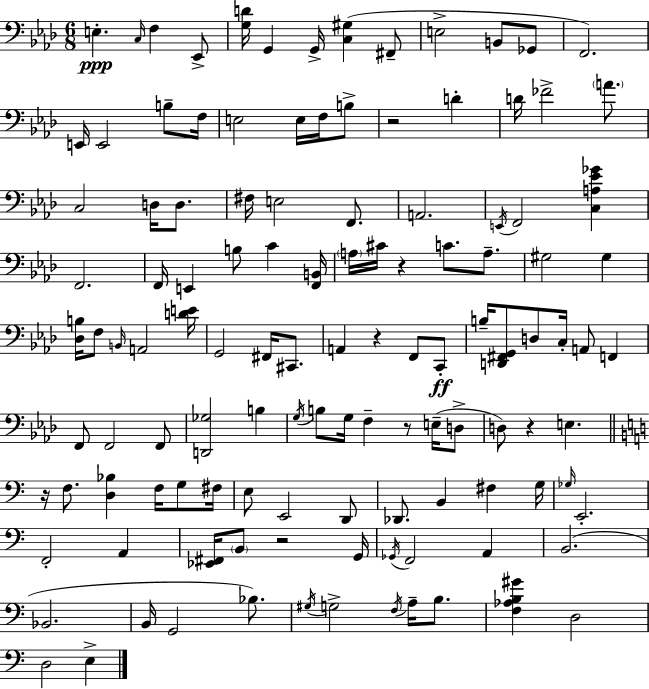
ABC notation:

X:1
T:
M:6/8
L:1/8
K:Ab clef=bass
!ppp!.=E,3 {C,/2} F,2 !accent!_E,, | [G,=D]/2 G,,2 !accent!G,,/2 ([C,^G,]2 !tenuto!^F,, | !accent!=E,4 =B,, _G,, | F,,6) |
=E,,/2 =E,,4 !tenuto!=B, F,/2 | =E,4 =E,/2 F,/2 !accent!=B, | z4 .=D2 | =D/2 !accent!_F4 =A3/2 |
C,4 =D,/2 =D,3/2 | ^F,/2 =E,4 =F,,3/2 | =A,,6 | {/=E,,/2} F,,4 [C,=A,_E_G]2 |
F,,6 | F,,/2 =E,,2 =B, C2 [F,,=B,,]/2 | =A,/2 ^C/2 z2 =C3/2 !tenuto!=A,3/2 | ^G,4 ^G,2 |
[D,=B,]/2 F, {=B,,/2} =A,,4 [=D=E]/2 | G,,4 ^F,,/2 ^C,,3/2 | =A,,2 z2 F,, !ff!.C,, | !tenuto!=B,/2 [=D,,^F,,G,,] =D, .C,/2 =A,, =F,,2 |
F,, F,,4 F,, | [=D,,_G,]4 =B,2 | {/G,/2} =B, G,/2 !tenuto!F,2 z (!tenuto!=E,/2 !accent!=D, | =D,) z2 =E,3 ||
K:Am clef=bass
z/2 F,3/2 [D,_B,]2 F,/2 G, ^F,/2 | E, E,,4 D,, | _D,,3/2 B,,2 ^F,2 G,/2 | {_G,/2} .E,,6 |
.F,,4 A,,2 | [_E,,^F,,]/2 B,, z4 G,,/2 | {/_G,,/2} F,,4 A,,2 | (B,,6 |
_B,,6 | B,,/2 G,,4 _B,3/2) | {/^G,/2} !accent!=G,4 {/F,/2} !tenuto!A,/2 B,3/2 | [F,_A,B,^G]2 D,4 |
D,4 !accent!E,2 |]